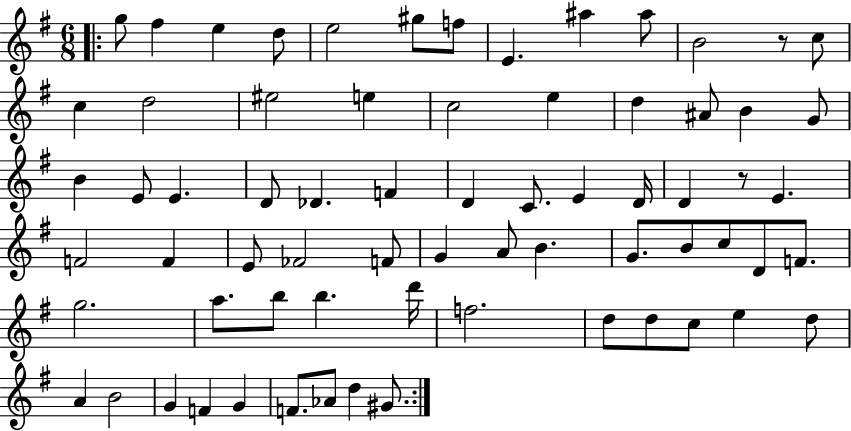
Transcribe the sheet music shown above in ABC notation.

X:1
T:
M:6/8
L:1/8
K:G
|: g f2 e2 d | e4 ^g =f | E3 ^a2 ^a | B4 z c |
c2 d4 | ^e4 =e2 | c4 e2 | d2 ^A B2 G |
B2 E E3 | D _D3 =F2 | D2 C3/2 E2 D/2 | D2 z E3 |
=F4 =F2 | E _F4 =F | G2 A B3 | G3/2 B c D =F3/2 |
g6 | a3/2 b b3 d'/2 | =f6 | d d c e2 d |
A2 B4 | G2 =F2 G2 | =F3/2 _A d2 ^G3/2 :|